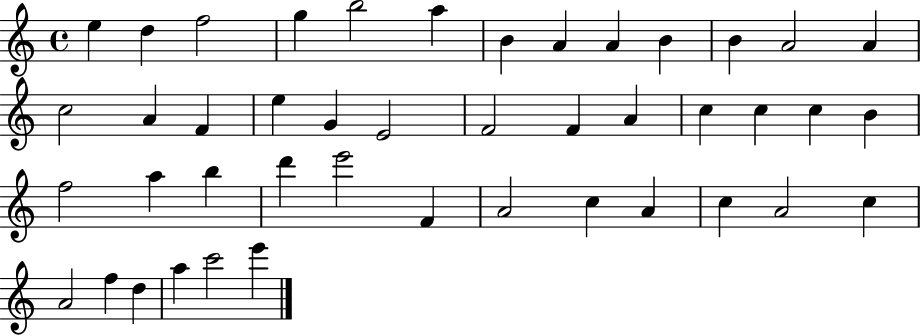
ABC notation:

X:1
T:
M:C
L:1/8
K:C
e2 d2 f4 | g2 b4 a2 | B2 A2 A2 B2 | B2 A4 A2 |
c4 A2 F2 | e2 G2 E4 | F4 F2 A2 | c2 c2 c2 B2 |
f4 a2 b2 | d'2 e'4 F2 | A4 c2 A2 | c2 A4 c2 |
A4 f2 d2 | a2 c'4 e'2 |]